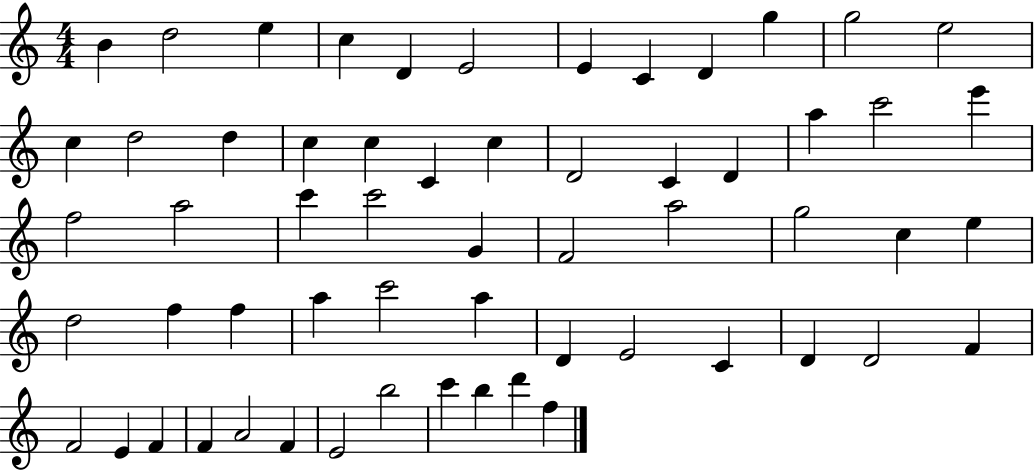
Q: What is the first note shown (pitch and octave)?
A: B4